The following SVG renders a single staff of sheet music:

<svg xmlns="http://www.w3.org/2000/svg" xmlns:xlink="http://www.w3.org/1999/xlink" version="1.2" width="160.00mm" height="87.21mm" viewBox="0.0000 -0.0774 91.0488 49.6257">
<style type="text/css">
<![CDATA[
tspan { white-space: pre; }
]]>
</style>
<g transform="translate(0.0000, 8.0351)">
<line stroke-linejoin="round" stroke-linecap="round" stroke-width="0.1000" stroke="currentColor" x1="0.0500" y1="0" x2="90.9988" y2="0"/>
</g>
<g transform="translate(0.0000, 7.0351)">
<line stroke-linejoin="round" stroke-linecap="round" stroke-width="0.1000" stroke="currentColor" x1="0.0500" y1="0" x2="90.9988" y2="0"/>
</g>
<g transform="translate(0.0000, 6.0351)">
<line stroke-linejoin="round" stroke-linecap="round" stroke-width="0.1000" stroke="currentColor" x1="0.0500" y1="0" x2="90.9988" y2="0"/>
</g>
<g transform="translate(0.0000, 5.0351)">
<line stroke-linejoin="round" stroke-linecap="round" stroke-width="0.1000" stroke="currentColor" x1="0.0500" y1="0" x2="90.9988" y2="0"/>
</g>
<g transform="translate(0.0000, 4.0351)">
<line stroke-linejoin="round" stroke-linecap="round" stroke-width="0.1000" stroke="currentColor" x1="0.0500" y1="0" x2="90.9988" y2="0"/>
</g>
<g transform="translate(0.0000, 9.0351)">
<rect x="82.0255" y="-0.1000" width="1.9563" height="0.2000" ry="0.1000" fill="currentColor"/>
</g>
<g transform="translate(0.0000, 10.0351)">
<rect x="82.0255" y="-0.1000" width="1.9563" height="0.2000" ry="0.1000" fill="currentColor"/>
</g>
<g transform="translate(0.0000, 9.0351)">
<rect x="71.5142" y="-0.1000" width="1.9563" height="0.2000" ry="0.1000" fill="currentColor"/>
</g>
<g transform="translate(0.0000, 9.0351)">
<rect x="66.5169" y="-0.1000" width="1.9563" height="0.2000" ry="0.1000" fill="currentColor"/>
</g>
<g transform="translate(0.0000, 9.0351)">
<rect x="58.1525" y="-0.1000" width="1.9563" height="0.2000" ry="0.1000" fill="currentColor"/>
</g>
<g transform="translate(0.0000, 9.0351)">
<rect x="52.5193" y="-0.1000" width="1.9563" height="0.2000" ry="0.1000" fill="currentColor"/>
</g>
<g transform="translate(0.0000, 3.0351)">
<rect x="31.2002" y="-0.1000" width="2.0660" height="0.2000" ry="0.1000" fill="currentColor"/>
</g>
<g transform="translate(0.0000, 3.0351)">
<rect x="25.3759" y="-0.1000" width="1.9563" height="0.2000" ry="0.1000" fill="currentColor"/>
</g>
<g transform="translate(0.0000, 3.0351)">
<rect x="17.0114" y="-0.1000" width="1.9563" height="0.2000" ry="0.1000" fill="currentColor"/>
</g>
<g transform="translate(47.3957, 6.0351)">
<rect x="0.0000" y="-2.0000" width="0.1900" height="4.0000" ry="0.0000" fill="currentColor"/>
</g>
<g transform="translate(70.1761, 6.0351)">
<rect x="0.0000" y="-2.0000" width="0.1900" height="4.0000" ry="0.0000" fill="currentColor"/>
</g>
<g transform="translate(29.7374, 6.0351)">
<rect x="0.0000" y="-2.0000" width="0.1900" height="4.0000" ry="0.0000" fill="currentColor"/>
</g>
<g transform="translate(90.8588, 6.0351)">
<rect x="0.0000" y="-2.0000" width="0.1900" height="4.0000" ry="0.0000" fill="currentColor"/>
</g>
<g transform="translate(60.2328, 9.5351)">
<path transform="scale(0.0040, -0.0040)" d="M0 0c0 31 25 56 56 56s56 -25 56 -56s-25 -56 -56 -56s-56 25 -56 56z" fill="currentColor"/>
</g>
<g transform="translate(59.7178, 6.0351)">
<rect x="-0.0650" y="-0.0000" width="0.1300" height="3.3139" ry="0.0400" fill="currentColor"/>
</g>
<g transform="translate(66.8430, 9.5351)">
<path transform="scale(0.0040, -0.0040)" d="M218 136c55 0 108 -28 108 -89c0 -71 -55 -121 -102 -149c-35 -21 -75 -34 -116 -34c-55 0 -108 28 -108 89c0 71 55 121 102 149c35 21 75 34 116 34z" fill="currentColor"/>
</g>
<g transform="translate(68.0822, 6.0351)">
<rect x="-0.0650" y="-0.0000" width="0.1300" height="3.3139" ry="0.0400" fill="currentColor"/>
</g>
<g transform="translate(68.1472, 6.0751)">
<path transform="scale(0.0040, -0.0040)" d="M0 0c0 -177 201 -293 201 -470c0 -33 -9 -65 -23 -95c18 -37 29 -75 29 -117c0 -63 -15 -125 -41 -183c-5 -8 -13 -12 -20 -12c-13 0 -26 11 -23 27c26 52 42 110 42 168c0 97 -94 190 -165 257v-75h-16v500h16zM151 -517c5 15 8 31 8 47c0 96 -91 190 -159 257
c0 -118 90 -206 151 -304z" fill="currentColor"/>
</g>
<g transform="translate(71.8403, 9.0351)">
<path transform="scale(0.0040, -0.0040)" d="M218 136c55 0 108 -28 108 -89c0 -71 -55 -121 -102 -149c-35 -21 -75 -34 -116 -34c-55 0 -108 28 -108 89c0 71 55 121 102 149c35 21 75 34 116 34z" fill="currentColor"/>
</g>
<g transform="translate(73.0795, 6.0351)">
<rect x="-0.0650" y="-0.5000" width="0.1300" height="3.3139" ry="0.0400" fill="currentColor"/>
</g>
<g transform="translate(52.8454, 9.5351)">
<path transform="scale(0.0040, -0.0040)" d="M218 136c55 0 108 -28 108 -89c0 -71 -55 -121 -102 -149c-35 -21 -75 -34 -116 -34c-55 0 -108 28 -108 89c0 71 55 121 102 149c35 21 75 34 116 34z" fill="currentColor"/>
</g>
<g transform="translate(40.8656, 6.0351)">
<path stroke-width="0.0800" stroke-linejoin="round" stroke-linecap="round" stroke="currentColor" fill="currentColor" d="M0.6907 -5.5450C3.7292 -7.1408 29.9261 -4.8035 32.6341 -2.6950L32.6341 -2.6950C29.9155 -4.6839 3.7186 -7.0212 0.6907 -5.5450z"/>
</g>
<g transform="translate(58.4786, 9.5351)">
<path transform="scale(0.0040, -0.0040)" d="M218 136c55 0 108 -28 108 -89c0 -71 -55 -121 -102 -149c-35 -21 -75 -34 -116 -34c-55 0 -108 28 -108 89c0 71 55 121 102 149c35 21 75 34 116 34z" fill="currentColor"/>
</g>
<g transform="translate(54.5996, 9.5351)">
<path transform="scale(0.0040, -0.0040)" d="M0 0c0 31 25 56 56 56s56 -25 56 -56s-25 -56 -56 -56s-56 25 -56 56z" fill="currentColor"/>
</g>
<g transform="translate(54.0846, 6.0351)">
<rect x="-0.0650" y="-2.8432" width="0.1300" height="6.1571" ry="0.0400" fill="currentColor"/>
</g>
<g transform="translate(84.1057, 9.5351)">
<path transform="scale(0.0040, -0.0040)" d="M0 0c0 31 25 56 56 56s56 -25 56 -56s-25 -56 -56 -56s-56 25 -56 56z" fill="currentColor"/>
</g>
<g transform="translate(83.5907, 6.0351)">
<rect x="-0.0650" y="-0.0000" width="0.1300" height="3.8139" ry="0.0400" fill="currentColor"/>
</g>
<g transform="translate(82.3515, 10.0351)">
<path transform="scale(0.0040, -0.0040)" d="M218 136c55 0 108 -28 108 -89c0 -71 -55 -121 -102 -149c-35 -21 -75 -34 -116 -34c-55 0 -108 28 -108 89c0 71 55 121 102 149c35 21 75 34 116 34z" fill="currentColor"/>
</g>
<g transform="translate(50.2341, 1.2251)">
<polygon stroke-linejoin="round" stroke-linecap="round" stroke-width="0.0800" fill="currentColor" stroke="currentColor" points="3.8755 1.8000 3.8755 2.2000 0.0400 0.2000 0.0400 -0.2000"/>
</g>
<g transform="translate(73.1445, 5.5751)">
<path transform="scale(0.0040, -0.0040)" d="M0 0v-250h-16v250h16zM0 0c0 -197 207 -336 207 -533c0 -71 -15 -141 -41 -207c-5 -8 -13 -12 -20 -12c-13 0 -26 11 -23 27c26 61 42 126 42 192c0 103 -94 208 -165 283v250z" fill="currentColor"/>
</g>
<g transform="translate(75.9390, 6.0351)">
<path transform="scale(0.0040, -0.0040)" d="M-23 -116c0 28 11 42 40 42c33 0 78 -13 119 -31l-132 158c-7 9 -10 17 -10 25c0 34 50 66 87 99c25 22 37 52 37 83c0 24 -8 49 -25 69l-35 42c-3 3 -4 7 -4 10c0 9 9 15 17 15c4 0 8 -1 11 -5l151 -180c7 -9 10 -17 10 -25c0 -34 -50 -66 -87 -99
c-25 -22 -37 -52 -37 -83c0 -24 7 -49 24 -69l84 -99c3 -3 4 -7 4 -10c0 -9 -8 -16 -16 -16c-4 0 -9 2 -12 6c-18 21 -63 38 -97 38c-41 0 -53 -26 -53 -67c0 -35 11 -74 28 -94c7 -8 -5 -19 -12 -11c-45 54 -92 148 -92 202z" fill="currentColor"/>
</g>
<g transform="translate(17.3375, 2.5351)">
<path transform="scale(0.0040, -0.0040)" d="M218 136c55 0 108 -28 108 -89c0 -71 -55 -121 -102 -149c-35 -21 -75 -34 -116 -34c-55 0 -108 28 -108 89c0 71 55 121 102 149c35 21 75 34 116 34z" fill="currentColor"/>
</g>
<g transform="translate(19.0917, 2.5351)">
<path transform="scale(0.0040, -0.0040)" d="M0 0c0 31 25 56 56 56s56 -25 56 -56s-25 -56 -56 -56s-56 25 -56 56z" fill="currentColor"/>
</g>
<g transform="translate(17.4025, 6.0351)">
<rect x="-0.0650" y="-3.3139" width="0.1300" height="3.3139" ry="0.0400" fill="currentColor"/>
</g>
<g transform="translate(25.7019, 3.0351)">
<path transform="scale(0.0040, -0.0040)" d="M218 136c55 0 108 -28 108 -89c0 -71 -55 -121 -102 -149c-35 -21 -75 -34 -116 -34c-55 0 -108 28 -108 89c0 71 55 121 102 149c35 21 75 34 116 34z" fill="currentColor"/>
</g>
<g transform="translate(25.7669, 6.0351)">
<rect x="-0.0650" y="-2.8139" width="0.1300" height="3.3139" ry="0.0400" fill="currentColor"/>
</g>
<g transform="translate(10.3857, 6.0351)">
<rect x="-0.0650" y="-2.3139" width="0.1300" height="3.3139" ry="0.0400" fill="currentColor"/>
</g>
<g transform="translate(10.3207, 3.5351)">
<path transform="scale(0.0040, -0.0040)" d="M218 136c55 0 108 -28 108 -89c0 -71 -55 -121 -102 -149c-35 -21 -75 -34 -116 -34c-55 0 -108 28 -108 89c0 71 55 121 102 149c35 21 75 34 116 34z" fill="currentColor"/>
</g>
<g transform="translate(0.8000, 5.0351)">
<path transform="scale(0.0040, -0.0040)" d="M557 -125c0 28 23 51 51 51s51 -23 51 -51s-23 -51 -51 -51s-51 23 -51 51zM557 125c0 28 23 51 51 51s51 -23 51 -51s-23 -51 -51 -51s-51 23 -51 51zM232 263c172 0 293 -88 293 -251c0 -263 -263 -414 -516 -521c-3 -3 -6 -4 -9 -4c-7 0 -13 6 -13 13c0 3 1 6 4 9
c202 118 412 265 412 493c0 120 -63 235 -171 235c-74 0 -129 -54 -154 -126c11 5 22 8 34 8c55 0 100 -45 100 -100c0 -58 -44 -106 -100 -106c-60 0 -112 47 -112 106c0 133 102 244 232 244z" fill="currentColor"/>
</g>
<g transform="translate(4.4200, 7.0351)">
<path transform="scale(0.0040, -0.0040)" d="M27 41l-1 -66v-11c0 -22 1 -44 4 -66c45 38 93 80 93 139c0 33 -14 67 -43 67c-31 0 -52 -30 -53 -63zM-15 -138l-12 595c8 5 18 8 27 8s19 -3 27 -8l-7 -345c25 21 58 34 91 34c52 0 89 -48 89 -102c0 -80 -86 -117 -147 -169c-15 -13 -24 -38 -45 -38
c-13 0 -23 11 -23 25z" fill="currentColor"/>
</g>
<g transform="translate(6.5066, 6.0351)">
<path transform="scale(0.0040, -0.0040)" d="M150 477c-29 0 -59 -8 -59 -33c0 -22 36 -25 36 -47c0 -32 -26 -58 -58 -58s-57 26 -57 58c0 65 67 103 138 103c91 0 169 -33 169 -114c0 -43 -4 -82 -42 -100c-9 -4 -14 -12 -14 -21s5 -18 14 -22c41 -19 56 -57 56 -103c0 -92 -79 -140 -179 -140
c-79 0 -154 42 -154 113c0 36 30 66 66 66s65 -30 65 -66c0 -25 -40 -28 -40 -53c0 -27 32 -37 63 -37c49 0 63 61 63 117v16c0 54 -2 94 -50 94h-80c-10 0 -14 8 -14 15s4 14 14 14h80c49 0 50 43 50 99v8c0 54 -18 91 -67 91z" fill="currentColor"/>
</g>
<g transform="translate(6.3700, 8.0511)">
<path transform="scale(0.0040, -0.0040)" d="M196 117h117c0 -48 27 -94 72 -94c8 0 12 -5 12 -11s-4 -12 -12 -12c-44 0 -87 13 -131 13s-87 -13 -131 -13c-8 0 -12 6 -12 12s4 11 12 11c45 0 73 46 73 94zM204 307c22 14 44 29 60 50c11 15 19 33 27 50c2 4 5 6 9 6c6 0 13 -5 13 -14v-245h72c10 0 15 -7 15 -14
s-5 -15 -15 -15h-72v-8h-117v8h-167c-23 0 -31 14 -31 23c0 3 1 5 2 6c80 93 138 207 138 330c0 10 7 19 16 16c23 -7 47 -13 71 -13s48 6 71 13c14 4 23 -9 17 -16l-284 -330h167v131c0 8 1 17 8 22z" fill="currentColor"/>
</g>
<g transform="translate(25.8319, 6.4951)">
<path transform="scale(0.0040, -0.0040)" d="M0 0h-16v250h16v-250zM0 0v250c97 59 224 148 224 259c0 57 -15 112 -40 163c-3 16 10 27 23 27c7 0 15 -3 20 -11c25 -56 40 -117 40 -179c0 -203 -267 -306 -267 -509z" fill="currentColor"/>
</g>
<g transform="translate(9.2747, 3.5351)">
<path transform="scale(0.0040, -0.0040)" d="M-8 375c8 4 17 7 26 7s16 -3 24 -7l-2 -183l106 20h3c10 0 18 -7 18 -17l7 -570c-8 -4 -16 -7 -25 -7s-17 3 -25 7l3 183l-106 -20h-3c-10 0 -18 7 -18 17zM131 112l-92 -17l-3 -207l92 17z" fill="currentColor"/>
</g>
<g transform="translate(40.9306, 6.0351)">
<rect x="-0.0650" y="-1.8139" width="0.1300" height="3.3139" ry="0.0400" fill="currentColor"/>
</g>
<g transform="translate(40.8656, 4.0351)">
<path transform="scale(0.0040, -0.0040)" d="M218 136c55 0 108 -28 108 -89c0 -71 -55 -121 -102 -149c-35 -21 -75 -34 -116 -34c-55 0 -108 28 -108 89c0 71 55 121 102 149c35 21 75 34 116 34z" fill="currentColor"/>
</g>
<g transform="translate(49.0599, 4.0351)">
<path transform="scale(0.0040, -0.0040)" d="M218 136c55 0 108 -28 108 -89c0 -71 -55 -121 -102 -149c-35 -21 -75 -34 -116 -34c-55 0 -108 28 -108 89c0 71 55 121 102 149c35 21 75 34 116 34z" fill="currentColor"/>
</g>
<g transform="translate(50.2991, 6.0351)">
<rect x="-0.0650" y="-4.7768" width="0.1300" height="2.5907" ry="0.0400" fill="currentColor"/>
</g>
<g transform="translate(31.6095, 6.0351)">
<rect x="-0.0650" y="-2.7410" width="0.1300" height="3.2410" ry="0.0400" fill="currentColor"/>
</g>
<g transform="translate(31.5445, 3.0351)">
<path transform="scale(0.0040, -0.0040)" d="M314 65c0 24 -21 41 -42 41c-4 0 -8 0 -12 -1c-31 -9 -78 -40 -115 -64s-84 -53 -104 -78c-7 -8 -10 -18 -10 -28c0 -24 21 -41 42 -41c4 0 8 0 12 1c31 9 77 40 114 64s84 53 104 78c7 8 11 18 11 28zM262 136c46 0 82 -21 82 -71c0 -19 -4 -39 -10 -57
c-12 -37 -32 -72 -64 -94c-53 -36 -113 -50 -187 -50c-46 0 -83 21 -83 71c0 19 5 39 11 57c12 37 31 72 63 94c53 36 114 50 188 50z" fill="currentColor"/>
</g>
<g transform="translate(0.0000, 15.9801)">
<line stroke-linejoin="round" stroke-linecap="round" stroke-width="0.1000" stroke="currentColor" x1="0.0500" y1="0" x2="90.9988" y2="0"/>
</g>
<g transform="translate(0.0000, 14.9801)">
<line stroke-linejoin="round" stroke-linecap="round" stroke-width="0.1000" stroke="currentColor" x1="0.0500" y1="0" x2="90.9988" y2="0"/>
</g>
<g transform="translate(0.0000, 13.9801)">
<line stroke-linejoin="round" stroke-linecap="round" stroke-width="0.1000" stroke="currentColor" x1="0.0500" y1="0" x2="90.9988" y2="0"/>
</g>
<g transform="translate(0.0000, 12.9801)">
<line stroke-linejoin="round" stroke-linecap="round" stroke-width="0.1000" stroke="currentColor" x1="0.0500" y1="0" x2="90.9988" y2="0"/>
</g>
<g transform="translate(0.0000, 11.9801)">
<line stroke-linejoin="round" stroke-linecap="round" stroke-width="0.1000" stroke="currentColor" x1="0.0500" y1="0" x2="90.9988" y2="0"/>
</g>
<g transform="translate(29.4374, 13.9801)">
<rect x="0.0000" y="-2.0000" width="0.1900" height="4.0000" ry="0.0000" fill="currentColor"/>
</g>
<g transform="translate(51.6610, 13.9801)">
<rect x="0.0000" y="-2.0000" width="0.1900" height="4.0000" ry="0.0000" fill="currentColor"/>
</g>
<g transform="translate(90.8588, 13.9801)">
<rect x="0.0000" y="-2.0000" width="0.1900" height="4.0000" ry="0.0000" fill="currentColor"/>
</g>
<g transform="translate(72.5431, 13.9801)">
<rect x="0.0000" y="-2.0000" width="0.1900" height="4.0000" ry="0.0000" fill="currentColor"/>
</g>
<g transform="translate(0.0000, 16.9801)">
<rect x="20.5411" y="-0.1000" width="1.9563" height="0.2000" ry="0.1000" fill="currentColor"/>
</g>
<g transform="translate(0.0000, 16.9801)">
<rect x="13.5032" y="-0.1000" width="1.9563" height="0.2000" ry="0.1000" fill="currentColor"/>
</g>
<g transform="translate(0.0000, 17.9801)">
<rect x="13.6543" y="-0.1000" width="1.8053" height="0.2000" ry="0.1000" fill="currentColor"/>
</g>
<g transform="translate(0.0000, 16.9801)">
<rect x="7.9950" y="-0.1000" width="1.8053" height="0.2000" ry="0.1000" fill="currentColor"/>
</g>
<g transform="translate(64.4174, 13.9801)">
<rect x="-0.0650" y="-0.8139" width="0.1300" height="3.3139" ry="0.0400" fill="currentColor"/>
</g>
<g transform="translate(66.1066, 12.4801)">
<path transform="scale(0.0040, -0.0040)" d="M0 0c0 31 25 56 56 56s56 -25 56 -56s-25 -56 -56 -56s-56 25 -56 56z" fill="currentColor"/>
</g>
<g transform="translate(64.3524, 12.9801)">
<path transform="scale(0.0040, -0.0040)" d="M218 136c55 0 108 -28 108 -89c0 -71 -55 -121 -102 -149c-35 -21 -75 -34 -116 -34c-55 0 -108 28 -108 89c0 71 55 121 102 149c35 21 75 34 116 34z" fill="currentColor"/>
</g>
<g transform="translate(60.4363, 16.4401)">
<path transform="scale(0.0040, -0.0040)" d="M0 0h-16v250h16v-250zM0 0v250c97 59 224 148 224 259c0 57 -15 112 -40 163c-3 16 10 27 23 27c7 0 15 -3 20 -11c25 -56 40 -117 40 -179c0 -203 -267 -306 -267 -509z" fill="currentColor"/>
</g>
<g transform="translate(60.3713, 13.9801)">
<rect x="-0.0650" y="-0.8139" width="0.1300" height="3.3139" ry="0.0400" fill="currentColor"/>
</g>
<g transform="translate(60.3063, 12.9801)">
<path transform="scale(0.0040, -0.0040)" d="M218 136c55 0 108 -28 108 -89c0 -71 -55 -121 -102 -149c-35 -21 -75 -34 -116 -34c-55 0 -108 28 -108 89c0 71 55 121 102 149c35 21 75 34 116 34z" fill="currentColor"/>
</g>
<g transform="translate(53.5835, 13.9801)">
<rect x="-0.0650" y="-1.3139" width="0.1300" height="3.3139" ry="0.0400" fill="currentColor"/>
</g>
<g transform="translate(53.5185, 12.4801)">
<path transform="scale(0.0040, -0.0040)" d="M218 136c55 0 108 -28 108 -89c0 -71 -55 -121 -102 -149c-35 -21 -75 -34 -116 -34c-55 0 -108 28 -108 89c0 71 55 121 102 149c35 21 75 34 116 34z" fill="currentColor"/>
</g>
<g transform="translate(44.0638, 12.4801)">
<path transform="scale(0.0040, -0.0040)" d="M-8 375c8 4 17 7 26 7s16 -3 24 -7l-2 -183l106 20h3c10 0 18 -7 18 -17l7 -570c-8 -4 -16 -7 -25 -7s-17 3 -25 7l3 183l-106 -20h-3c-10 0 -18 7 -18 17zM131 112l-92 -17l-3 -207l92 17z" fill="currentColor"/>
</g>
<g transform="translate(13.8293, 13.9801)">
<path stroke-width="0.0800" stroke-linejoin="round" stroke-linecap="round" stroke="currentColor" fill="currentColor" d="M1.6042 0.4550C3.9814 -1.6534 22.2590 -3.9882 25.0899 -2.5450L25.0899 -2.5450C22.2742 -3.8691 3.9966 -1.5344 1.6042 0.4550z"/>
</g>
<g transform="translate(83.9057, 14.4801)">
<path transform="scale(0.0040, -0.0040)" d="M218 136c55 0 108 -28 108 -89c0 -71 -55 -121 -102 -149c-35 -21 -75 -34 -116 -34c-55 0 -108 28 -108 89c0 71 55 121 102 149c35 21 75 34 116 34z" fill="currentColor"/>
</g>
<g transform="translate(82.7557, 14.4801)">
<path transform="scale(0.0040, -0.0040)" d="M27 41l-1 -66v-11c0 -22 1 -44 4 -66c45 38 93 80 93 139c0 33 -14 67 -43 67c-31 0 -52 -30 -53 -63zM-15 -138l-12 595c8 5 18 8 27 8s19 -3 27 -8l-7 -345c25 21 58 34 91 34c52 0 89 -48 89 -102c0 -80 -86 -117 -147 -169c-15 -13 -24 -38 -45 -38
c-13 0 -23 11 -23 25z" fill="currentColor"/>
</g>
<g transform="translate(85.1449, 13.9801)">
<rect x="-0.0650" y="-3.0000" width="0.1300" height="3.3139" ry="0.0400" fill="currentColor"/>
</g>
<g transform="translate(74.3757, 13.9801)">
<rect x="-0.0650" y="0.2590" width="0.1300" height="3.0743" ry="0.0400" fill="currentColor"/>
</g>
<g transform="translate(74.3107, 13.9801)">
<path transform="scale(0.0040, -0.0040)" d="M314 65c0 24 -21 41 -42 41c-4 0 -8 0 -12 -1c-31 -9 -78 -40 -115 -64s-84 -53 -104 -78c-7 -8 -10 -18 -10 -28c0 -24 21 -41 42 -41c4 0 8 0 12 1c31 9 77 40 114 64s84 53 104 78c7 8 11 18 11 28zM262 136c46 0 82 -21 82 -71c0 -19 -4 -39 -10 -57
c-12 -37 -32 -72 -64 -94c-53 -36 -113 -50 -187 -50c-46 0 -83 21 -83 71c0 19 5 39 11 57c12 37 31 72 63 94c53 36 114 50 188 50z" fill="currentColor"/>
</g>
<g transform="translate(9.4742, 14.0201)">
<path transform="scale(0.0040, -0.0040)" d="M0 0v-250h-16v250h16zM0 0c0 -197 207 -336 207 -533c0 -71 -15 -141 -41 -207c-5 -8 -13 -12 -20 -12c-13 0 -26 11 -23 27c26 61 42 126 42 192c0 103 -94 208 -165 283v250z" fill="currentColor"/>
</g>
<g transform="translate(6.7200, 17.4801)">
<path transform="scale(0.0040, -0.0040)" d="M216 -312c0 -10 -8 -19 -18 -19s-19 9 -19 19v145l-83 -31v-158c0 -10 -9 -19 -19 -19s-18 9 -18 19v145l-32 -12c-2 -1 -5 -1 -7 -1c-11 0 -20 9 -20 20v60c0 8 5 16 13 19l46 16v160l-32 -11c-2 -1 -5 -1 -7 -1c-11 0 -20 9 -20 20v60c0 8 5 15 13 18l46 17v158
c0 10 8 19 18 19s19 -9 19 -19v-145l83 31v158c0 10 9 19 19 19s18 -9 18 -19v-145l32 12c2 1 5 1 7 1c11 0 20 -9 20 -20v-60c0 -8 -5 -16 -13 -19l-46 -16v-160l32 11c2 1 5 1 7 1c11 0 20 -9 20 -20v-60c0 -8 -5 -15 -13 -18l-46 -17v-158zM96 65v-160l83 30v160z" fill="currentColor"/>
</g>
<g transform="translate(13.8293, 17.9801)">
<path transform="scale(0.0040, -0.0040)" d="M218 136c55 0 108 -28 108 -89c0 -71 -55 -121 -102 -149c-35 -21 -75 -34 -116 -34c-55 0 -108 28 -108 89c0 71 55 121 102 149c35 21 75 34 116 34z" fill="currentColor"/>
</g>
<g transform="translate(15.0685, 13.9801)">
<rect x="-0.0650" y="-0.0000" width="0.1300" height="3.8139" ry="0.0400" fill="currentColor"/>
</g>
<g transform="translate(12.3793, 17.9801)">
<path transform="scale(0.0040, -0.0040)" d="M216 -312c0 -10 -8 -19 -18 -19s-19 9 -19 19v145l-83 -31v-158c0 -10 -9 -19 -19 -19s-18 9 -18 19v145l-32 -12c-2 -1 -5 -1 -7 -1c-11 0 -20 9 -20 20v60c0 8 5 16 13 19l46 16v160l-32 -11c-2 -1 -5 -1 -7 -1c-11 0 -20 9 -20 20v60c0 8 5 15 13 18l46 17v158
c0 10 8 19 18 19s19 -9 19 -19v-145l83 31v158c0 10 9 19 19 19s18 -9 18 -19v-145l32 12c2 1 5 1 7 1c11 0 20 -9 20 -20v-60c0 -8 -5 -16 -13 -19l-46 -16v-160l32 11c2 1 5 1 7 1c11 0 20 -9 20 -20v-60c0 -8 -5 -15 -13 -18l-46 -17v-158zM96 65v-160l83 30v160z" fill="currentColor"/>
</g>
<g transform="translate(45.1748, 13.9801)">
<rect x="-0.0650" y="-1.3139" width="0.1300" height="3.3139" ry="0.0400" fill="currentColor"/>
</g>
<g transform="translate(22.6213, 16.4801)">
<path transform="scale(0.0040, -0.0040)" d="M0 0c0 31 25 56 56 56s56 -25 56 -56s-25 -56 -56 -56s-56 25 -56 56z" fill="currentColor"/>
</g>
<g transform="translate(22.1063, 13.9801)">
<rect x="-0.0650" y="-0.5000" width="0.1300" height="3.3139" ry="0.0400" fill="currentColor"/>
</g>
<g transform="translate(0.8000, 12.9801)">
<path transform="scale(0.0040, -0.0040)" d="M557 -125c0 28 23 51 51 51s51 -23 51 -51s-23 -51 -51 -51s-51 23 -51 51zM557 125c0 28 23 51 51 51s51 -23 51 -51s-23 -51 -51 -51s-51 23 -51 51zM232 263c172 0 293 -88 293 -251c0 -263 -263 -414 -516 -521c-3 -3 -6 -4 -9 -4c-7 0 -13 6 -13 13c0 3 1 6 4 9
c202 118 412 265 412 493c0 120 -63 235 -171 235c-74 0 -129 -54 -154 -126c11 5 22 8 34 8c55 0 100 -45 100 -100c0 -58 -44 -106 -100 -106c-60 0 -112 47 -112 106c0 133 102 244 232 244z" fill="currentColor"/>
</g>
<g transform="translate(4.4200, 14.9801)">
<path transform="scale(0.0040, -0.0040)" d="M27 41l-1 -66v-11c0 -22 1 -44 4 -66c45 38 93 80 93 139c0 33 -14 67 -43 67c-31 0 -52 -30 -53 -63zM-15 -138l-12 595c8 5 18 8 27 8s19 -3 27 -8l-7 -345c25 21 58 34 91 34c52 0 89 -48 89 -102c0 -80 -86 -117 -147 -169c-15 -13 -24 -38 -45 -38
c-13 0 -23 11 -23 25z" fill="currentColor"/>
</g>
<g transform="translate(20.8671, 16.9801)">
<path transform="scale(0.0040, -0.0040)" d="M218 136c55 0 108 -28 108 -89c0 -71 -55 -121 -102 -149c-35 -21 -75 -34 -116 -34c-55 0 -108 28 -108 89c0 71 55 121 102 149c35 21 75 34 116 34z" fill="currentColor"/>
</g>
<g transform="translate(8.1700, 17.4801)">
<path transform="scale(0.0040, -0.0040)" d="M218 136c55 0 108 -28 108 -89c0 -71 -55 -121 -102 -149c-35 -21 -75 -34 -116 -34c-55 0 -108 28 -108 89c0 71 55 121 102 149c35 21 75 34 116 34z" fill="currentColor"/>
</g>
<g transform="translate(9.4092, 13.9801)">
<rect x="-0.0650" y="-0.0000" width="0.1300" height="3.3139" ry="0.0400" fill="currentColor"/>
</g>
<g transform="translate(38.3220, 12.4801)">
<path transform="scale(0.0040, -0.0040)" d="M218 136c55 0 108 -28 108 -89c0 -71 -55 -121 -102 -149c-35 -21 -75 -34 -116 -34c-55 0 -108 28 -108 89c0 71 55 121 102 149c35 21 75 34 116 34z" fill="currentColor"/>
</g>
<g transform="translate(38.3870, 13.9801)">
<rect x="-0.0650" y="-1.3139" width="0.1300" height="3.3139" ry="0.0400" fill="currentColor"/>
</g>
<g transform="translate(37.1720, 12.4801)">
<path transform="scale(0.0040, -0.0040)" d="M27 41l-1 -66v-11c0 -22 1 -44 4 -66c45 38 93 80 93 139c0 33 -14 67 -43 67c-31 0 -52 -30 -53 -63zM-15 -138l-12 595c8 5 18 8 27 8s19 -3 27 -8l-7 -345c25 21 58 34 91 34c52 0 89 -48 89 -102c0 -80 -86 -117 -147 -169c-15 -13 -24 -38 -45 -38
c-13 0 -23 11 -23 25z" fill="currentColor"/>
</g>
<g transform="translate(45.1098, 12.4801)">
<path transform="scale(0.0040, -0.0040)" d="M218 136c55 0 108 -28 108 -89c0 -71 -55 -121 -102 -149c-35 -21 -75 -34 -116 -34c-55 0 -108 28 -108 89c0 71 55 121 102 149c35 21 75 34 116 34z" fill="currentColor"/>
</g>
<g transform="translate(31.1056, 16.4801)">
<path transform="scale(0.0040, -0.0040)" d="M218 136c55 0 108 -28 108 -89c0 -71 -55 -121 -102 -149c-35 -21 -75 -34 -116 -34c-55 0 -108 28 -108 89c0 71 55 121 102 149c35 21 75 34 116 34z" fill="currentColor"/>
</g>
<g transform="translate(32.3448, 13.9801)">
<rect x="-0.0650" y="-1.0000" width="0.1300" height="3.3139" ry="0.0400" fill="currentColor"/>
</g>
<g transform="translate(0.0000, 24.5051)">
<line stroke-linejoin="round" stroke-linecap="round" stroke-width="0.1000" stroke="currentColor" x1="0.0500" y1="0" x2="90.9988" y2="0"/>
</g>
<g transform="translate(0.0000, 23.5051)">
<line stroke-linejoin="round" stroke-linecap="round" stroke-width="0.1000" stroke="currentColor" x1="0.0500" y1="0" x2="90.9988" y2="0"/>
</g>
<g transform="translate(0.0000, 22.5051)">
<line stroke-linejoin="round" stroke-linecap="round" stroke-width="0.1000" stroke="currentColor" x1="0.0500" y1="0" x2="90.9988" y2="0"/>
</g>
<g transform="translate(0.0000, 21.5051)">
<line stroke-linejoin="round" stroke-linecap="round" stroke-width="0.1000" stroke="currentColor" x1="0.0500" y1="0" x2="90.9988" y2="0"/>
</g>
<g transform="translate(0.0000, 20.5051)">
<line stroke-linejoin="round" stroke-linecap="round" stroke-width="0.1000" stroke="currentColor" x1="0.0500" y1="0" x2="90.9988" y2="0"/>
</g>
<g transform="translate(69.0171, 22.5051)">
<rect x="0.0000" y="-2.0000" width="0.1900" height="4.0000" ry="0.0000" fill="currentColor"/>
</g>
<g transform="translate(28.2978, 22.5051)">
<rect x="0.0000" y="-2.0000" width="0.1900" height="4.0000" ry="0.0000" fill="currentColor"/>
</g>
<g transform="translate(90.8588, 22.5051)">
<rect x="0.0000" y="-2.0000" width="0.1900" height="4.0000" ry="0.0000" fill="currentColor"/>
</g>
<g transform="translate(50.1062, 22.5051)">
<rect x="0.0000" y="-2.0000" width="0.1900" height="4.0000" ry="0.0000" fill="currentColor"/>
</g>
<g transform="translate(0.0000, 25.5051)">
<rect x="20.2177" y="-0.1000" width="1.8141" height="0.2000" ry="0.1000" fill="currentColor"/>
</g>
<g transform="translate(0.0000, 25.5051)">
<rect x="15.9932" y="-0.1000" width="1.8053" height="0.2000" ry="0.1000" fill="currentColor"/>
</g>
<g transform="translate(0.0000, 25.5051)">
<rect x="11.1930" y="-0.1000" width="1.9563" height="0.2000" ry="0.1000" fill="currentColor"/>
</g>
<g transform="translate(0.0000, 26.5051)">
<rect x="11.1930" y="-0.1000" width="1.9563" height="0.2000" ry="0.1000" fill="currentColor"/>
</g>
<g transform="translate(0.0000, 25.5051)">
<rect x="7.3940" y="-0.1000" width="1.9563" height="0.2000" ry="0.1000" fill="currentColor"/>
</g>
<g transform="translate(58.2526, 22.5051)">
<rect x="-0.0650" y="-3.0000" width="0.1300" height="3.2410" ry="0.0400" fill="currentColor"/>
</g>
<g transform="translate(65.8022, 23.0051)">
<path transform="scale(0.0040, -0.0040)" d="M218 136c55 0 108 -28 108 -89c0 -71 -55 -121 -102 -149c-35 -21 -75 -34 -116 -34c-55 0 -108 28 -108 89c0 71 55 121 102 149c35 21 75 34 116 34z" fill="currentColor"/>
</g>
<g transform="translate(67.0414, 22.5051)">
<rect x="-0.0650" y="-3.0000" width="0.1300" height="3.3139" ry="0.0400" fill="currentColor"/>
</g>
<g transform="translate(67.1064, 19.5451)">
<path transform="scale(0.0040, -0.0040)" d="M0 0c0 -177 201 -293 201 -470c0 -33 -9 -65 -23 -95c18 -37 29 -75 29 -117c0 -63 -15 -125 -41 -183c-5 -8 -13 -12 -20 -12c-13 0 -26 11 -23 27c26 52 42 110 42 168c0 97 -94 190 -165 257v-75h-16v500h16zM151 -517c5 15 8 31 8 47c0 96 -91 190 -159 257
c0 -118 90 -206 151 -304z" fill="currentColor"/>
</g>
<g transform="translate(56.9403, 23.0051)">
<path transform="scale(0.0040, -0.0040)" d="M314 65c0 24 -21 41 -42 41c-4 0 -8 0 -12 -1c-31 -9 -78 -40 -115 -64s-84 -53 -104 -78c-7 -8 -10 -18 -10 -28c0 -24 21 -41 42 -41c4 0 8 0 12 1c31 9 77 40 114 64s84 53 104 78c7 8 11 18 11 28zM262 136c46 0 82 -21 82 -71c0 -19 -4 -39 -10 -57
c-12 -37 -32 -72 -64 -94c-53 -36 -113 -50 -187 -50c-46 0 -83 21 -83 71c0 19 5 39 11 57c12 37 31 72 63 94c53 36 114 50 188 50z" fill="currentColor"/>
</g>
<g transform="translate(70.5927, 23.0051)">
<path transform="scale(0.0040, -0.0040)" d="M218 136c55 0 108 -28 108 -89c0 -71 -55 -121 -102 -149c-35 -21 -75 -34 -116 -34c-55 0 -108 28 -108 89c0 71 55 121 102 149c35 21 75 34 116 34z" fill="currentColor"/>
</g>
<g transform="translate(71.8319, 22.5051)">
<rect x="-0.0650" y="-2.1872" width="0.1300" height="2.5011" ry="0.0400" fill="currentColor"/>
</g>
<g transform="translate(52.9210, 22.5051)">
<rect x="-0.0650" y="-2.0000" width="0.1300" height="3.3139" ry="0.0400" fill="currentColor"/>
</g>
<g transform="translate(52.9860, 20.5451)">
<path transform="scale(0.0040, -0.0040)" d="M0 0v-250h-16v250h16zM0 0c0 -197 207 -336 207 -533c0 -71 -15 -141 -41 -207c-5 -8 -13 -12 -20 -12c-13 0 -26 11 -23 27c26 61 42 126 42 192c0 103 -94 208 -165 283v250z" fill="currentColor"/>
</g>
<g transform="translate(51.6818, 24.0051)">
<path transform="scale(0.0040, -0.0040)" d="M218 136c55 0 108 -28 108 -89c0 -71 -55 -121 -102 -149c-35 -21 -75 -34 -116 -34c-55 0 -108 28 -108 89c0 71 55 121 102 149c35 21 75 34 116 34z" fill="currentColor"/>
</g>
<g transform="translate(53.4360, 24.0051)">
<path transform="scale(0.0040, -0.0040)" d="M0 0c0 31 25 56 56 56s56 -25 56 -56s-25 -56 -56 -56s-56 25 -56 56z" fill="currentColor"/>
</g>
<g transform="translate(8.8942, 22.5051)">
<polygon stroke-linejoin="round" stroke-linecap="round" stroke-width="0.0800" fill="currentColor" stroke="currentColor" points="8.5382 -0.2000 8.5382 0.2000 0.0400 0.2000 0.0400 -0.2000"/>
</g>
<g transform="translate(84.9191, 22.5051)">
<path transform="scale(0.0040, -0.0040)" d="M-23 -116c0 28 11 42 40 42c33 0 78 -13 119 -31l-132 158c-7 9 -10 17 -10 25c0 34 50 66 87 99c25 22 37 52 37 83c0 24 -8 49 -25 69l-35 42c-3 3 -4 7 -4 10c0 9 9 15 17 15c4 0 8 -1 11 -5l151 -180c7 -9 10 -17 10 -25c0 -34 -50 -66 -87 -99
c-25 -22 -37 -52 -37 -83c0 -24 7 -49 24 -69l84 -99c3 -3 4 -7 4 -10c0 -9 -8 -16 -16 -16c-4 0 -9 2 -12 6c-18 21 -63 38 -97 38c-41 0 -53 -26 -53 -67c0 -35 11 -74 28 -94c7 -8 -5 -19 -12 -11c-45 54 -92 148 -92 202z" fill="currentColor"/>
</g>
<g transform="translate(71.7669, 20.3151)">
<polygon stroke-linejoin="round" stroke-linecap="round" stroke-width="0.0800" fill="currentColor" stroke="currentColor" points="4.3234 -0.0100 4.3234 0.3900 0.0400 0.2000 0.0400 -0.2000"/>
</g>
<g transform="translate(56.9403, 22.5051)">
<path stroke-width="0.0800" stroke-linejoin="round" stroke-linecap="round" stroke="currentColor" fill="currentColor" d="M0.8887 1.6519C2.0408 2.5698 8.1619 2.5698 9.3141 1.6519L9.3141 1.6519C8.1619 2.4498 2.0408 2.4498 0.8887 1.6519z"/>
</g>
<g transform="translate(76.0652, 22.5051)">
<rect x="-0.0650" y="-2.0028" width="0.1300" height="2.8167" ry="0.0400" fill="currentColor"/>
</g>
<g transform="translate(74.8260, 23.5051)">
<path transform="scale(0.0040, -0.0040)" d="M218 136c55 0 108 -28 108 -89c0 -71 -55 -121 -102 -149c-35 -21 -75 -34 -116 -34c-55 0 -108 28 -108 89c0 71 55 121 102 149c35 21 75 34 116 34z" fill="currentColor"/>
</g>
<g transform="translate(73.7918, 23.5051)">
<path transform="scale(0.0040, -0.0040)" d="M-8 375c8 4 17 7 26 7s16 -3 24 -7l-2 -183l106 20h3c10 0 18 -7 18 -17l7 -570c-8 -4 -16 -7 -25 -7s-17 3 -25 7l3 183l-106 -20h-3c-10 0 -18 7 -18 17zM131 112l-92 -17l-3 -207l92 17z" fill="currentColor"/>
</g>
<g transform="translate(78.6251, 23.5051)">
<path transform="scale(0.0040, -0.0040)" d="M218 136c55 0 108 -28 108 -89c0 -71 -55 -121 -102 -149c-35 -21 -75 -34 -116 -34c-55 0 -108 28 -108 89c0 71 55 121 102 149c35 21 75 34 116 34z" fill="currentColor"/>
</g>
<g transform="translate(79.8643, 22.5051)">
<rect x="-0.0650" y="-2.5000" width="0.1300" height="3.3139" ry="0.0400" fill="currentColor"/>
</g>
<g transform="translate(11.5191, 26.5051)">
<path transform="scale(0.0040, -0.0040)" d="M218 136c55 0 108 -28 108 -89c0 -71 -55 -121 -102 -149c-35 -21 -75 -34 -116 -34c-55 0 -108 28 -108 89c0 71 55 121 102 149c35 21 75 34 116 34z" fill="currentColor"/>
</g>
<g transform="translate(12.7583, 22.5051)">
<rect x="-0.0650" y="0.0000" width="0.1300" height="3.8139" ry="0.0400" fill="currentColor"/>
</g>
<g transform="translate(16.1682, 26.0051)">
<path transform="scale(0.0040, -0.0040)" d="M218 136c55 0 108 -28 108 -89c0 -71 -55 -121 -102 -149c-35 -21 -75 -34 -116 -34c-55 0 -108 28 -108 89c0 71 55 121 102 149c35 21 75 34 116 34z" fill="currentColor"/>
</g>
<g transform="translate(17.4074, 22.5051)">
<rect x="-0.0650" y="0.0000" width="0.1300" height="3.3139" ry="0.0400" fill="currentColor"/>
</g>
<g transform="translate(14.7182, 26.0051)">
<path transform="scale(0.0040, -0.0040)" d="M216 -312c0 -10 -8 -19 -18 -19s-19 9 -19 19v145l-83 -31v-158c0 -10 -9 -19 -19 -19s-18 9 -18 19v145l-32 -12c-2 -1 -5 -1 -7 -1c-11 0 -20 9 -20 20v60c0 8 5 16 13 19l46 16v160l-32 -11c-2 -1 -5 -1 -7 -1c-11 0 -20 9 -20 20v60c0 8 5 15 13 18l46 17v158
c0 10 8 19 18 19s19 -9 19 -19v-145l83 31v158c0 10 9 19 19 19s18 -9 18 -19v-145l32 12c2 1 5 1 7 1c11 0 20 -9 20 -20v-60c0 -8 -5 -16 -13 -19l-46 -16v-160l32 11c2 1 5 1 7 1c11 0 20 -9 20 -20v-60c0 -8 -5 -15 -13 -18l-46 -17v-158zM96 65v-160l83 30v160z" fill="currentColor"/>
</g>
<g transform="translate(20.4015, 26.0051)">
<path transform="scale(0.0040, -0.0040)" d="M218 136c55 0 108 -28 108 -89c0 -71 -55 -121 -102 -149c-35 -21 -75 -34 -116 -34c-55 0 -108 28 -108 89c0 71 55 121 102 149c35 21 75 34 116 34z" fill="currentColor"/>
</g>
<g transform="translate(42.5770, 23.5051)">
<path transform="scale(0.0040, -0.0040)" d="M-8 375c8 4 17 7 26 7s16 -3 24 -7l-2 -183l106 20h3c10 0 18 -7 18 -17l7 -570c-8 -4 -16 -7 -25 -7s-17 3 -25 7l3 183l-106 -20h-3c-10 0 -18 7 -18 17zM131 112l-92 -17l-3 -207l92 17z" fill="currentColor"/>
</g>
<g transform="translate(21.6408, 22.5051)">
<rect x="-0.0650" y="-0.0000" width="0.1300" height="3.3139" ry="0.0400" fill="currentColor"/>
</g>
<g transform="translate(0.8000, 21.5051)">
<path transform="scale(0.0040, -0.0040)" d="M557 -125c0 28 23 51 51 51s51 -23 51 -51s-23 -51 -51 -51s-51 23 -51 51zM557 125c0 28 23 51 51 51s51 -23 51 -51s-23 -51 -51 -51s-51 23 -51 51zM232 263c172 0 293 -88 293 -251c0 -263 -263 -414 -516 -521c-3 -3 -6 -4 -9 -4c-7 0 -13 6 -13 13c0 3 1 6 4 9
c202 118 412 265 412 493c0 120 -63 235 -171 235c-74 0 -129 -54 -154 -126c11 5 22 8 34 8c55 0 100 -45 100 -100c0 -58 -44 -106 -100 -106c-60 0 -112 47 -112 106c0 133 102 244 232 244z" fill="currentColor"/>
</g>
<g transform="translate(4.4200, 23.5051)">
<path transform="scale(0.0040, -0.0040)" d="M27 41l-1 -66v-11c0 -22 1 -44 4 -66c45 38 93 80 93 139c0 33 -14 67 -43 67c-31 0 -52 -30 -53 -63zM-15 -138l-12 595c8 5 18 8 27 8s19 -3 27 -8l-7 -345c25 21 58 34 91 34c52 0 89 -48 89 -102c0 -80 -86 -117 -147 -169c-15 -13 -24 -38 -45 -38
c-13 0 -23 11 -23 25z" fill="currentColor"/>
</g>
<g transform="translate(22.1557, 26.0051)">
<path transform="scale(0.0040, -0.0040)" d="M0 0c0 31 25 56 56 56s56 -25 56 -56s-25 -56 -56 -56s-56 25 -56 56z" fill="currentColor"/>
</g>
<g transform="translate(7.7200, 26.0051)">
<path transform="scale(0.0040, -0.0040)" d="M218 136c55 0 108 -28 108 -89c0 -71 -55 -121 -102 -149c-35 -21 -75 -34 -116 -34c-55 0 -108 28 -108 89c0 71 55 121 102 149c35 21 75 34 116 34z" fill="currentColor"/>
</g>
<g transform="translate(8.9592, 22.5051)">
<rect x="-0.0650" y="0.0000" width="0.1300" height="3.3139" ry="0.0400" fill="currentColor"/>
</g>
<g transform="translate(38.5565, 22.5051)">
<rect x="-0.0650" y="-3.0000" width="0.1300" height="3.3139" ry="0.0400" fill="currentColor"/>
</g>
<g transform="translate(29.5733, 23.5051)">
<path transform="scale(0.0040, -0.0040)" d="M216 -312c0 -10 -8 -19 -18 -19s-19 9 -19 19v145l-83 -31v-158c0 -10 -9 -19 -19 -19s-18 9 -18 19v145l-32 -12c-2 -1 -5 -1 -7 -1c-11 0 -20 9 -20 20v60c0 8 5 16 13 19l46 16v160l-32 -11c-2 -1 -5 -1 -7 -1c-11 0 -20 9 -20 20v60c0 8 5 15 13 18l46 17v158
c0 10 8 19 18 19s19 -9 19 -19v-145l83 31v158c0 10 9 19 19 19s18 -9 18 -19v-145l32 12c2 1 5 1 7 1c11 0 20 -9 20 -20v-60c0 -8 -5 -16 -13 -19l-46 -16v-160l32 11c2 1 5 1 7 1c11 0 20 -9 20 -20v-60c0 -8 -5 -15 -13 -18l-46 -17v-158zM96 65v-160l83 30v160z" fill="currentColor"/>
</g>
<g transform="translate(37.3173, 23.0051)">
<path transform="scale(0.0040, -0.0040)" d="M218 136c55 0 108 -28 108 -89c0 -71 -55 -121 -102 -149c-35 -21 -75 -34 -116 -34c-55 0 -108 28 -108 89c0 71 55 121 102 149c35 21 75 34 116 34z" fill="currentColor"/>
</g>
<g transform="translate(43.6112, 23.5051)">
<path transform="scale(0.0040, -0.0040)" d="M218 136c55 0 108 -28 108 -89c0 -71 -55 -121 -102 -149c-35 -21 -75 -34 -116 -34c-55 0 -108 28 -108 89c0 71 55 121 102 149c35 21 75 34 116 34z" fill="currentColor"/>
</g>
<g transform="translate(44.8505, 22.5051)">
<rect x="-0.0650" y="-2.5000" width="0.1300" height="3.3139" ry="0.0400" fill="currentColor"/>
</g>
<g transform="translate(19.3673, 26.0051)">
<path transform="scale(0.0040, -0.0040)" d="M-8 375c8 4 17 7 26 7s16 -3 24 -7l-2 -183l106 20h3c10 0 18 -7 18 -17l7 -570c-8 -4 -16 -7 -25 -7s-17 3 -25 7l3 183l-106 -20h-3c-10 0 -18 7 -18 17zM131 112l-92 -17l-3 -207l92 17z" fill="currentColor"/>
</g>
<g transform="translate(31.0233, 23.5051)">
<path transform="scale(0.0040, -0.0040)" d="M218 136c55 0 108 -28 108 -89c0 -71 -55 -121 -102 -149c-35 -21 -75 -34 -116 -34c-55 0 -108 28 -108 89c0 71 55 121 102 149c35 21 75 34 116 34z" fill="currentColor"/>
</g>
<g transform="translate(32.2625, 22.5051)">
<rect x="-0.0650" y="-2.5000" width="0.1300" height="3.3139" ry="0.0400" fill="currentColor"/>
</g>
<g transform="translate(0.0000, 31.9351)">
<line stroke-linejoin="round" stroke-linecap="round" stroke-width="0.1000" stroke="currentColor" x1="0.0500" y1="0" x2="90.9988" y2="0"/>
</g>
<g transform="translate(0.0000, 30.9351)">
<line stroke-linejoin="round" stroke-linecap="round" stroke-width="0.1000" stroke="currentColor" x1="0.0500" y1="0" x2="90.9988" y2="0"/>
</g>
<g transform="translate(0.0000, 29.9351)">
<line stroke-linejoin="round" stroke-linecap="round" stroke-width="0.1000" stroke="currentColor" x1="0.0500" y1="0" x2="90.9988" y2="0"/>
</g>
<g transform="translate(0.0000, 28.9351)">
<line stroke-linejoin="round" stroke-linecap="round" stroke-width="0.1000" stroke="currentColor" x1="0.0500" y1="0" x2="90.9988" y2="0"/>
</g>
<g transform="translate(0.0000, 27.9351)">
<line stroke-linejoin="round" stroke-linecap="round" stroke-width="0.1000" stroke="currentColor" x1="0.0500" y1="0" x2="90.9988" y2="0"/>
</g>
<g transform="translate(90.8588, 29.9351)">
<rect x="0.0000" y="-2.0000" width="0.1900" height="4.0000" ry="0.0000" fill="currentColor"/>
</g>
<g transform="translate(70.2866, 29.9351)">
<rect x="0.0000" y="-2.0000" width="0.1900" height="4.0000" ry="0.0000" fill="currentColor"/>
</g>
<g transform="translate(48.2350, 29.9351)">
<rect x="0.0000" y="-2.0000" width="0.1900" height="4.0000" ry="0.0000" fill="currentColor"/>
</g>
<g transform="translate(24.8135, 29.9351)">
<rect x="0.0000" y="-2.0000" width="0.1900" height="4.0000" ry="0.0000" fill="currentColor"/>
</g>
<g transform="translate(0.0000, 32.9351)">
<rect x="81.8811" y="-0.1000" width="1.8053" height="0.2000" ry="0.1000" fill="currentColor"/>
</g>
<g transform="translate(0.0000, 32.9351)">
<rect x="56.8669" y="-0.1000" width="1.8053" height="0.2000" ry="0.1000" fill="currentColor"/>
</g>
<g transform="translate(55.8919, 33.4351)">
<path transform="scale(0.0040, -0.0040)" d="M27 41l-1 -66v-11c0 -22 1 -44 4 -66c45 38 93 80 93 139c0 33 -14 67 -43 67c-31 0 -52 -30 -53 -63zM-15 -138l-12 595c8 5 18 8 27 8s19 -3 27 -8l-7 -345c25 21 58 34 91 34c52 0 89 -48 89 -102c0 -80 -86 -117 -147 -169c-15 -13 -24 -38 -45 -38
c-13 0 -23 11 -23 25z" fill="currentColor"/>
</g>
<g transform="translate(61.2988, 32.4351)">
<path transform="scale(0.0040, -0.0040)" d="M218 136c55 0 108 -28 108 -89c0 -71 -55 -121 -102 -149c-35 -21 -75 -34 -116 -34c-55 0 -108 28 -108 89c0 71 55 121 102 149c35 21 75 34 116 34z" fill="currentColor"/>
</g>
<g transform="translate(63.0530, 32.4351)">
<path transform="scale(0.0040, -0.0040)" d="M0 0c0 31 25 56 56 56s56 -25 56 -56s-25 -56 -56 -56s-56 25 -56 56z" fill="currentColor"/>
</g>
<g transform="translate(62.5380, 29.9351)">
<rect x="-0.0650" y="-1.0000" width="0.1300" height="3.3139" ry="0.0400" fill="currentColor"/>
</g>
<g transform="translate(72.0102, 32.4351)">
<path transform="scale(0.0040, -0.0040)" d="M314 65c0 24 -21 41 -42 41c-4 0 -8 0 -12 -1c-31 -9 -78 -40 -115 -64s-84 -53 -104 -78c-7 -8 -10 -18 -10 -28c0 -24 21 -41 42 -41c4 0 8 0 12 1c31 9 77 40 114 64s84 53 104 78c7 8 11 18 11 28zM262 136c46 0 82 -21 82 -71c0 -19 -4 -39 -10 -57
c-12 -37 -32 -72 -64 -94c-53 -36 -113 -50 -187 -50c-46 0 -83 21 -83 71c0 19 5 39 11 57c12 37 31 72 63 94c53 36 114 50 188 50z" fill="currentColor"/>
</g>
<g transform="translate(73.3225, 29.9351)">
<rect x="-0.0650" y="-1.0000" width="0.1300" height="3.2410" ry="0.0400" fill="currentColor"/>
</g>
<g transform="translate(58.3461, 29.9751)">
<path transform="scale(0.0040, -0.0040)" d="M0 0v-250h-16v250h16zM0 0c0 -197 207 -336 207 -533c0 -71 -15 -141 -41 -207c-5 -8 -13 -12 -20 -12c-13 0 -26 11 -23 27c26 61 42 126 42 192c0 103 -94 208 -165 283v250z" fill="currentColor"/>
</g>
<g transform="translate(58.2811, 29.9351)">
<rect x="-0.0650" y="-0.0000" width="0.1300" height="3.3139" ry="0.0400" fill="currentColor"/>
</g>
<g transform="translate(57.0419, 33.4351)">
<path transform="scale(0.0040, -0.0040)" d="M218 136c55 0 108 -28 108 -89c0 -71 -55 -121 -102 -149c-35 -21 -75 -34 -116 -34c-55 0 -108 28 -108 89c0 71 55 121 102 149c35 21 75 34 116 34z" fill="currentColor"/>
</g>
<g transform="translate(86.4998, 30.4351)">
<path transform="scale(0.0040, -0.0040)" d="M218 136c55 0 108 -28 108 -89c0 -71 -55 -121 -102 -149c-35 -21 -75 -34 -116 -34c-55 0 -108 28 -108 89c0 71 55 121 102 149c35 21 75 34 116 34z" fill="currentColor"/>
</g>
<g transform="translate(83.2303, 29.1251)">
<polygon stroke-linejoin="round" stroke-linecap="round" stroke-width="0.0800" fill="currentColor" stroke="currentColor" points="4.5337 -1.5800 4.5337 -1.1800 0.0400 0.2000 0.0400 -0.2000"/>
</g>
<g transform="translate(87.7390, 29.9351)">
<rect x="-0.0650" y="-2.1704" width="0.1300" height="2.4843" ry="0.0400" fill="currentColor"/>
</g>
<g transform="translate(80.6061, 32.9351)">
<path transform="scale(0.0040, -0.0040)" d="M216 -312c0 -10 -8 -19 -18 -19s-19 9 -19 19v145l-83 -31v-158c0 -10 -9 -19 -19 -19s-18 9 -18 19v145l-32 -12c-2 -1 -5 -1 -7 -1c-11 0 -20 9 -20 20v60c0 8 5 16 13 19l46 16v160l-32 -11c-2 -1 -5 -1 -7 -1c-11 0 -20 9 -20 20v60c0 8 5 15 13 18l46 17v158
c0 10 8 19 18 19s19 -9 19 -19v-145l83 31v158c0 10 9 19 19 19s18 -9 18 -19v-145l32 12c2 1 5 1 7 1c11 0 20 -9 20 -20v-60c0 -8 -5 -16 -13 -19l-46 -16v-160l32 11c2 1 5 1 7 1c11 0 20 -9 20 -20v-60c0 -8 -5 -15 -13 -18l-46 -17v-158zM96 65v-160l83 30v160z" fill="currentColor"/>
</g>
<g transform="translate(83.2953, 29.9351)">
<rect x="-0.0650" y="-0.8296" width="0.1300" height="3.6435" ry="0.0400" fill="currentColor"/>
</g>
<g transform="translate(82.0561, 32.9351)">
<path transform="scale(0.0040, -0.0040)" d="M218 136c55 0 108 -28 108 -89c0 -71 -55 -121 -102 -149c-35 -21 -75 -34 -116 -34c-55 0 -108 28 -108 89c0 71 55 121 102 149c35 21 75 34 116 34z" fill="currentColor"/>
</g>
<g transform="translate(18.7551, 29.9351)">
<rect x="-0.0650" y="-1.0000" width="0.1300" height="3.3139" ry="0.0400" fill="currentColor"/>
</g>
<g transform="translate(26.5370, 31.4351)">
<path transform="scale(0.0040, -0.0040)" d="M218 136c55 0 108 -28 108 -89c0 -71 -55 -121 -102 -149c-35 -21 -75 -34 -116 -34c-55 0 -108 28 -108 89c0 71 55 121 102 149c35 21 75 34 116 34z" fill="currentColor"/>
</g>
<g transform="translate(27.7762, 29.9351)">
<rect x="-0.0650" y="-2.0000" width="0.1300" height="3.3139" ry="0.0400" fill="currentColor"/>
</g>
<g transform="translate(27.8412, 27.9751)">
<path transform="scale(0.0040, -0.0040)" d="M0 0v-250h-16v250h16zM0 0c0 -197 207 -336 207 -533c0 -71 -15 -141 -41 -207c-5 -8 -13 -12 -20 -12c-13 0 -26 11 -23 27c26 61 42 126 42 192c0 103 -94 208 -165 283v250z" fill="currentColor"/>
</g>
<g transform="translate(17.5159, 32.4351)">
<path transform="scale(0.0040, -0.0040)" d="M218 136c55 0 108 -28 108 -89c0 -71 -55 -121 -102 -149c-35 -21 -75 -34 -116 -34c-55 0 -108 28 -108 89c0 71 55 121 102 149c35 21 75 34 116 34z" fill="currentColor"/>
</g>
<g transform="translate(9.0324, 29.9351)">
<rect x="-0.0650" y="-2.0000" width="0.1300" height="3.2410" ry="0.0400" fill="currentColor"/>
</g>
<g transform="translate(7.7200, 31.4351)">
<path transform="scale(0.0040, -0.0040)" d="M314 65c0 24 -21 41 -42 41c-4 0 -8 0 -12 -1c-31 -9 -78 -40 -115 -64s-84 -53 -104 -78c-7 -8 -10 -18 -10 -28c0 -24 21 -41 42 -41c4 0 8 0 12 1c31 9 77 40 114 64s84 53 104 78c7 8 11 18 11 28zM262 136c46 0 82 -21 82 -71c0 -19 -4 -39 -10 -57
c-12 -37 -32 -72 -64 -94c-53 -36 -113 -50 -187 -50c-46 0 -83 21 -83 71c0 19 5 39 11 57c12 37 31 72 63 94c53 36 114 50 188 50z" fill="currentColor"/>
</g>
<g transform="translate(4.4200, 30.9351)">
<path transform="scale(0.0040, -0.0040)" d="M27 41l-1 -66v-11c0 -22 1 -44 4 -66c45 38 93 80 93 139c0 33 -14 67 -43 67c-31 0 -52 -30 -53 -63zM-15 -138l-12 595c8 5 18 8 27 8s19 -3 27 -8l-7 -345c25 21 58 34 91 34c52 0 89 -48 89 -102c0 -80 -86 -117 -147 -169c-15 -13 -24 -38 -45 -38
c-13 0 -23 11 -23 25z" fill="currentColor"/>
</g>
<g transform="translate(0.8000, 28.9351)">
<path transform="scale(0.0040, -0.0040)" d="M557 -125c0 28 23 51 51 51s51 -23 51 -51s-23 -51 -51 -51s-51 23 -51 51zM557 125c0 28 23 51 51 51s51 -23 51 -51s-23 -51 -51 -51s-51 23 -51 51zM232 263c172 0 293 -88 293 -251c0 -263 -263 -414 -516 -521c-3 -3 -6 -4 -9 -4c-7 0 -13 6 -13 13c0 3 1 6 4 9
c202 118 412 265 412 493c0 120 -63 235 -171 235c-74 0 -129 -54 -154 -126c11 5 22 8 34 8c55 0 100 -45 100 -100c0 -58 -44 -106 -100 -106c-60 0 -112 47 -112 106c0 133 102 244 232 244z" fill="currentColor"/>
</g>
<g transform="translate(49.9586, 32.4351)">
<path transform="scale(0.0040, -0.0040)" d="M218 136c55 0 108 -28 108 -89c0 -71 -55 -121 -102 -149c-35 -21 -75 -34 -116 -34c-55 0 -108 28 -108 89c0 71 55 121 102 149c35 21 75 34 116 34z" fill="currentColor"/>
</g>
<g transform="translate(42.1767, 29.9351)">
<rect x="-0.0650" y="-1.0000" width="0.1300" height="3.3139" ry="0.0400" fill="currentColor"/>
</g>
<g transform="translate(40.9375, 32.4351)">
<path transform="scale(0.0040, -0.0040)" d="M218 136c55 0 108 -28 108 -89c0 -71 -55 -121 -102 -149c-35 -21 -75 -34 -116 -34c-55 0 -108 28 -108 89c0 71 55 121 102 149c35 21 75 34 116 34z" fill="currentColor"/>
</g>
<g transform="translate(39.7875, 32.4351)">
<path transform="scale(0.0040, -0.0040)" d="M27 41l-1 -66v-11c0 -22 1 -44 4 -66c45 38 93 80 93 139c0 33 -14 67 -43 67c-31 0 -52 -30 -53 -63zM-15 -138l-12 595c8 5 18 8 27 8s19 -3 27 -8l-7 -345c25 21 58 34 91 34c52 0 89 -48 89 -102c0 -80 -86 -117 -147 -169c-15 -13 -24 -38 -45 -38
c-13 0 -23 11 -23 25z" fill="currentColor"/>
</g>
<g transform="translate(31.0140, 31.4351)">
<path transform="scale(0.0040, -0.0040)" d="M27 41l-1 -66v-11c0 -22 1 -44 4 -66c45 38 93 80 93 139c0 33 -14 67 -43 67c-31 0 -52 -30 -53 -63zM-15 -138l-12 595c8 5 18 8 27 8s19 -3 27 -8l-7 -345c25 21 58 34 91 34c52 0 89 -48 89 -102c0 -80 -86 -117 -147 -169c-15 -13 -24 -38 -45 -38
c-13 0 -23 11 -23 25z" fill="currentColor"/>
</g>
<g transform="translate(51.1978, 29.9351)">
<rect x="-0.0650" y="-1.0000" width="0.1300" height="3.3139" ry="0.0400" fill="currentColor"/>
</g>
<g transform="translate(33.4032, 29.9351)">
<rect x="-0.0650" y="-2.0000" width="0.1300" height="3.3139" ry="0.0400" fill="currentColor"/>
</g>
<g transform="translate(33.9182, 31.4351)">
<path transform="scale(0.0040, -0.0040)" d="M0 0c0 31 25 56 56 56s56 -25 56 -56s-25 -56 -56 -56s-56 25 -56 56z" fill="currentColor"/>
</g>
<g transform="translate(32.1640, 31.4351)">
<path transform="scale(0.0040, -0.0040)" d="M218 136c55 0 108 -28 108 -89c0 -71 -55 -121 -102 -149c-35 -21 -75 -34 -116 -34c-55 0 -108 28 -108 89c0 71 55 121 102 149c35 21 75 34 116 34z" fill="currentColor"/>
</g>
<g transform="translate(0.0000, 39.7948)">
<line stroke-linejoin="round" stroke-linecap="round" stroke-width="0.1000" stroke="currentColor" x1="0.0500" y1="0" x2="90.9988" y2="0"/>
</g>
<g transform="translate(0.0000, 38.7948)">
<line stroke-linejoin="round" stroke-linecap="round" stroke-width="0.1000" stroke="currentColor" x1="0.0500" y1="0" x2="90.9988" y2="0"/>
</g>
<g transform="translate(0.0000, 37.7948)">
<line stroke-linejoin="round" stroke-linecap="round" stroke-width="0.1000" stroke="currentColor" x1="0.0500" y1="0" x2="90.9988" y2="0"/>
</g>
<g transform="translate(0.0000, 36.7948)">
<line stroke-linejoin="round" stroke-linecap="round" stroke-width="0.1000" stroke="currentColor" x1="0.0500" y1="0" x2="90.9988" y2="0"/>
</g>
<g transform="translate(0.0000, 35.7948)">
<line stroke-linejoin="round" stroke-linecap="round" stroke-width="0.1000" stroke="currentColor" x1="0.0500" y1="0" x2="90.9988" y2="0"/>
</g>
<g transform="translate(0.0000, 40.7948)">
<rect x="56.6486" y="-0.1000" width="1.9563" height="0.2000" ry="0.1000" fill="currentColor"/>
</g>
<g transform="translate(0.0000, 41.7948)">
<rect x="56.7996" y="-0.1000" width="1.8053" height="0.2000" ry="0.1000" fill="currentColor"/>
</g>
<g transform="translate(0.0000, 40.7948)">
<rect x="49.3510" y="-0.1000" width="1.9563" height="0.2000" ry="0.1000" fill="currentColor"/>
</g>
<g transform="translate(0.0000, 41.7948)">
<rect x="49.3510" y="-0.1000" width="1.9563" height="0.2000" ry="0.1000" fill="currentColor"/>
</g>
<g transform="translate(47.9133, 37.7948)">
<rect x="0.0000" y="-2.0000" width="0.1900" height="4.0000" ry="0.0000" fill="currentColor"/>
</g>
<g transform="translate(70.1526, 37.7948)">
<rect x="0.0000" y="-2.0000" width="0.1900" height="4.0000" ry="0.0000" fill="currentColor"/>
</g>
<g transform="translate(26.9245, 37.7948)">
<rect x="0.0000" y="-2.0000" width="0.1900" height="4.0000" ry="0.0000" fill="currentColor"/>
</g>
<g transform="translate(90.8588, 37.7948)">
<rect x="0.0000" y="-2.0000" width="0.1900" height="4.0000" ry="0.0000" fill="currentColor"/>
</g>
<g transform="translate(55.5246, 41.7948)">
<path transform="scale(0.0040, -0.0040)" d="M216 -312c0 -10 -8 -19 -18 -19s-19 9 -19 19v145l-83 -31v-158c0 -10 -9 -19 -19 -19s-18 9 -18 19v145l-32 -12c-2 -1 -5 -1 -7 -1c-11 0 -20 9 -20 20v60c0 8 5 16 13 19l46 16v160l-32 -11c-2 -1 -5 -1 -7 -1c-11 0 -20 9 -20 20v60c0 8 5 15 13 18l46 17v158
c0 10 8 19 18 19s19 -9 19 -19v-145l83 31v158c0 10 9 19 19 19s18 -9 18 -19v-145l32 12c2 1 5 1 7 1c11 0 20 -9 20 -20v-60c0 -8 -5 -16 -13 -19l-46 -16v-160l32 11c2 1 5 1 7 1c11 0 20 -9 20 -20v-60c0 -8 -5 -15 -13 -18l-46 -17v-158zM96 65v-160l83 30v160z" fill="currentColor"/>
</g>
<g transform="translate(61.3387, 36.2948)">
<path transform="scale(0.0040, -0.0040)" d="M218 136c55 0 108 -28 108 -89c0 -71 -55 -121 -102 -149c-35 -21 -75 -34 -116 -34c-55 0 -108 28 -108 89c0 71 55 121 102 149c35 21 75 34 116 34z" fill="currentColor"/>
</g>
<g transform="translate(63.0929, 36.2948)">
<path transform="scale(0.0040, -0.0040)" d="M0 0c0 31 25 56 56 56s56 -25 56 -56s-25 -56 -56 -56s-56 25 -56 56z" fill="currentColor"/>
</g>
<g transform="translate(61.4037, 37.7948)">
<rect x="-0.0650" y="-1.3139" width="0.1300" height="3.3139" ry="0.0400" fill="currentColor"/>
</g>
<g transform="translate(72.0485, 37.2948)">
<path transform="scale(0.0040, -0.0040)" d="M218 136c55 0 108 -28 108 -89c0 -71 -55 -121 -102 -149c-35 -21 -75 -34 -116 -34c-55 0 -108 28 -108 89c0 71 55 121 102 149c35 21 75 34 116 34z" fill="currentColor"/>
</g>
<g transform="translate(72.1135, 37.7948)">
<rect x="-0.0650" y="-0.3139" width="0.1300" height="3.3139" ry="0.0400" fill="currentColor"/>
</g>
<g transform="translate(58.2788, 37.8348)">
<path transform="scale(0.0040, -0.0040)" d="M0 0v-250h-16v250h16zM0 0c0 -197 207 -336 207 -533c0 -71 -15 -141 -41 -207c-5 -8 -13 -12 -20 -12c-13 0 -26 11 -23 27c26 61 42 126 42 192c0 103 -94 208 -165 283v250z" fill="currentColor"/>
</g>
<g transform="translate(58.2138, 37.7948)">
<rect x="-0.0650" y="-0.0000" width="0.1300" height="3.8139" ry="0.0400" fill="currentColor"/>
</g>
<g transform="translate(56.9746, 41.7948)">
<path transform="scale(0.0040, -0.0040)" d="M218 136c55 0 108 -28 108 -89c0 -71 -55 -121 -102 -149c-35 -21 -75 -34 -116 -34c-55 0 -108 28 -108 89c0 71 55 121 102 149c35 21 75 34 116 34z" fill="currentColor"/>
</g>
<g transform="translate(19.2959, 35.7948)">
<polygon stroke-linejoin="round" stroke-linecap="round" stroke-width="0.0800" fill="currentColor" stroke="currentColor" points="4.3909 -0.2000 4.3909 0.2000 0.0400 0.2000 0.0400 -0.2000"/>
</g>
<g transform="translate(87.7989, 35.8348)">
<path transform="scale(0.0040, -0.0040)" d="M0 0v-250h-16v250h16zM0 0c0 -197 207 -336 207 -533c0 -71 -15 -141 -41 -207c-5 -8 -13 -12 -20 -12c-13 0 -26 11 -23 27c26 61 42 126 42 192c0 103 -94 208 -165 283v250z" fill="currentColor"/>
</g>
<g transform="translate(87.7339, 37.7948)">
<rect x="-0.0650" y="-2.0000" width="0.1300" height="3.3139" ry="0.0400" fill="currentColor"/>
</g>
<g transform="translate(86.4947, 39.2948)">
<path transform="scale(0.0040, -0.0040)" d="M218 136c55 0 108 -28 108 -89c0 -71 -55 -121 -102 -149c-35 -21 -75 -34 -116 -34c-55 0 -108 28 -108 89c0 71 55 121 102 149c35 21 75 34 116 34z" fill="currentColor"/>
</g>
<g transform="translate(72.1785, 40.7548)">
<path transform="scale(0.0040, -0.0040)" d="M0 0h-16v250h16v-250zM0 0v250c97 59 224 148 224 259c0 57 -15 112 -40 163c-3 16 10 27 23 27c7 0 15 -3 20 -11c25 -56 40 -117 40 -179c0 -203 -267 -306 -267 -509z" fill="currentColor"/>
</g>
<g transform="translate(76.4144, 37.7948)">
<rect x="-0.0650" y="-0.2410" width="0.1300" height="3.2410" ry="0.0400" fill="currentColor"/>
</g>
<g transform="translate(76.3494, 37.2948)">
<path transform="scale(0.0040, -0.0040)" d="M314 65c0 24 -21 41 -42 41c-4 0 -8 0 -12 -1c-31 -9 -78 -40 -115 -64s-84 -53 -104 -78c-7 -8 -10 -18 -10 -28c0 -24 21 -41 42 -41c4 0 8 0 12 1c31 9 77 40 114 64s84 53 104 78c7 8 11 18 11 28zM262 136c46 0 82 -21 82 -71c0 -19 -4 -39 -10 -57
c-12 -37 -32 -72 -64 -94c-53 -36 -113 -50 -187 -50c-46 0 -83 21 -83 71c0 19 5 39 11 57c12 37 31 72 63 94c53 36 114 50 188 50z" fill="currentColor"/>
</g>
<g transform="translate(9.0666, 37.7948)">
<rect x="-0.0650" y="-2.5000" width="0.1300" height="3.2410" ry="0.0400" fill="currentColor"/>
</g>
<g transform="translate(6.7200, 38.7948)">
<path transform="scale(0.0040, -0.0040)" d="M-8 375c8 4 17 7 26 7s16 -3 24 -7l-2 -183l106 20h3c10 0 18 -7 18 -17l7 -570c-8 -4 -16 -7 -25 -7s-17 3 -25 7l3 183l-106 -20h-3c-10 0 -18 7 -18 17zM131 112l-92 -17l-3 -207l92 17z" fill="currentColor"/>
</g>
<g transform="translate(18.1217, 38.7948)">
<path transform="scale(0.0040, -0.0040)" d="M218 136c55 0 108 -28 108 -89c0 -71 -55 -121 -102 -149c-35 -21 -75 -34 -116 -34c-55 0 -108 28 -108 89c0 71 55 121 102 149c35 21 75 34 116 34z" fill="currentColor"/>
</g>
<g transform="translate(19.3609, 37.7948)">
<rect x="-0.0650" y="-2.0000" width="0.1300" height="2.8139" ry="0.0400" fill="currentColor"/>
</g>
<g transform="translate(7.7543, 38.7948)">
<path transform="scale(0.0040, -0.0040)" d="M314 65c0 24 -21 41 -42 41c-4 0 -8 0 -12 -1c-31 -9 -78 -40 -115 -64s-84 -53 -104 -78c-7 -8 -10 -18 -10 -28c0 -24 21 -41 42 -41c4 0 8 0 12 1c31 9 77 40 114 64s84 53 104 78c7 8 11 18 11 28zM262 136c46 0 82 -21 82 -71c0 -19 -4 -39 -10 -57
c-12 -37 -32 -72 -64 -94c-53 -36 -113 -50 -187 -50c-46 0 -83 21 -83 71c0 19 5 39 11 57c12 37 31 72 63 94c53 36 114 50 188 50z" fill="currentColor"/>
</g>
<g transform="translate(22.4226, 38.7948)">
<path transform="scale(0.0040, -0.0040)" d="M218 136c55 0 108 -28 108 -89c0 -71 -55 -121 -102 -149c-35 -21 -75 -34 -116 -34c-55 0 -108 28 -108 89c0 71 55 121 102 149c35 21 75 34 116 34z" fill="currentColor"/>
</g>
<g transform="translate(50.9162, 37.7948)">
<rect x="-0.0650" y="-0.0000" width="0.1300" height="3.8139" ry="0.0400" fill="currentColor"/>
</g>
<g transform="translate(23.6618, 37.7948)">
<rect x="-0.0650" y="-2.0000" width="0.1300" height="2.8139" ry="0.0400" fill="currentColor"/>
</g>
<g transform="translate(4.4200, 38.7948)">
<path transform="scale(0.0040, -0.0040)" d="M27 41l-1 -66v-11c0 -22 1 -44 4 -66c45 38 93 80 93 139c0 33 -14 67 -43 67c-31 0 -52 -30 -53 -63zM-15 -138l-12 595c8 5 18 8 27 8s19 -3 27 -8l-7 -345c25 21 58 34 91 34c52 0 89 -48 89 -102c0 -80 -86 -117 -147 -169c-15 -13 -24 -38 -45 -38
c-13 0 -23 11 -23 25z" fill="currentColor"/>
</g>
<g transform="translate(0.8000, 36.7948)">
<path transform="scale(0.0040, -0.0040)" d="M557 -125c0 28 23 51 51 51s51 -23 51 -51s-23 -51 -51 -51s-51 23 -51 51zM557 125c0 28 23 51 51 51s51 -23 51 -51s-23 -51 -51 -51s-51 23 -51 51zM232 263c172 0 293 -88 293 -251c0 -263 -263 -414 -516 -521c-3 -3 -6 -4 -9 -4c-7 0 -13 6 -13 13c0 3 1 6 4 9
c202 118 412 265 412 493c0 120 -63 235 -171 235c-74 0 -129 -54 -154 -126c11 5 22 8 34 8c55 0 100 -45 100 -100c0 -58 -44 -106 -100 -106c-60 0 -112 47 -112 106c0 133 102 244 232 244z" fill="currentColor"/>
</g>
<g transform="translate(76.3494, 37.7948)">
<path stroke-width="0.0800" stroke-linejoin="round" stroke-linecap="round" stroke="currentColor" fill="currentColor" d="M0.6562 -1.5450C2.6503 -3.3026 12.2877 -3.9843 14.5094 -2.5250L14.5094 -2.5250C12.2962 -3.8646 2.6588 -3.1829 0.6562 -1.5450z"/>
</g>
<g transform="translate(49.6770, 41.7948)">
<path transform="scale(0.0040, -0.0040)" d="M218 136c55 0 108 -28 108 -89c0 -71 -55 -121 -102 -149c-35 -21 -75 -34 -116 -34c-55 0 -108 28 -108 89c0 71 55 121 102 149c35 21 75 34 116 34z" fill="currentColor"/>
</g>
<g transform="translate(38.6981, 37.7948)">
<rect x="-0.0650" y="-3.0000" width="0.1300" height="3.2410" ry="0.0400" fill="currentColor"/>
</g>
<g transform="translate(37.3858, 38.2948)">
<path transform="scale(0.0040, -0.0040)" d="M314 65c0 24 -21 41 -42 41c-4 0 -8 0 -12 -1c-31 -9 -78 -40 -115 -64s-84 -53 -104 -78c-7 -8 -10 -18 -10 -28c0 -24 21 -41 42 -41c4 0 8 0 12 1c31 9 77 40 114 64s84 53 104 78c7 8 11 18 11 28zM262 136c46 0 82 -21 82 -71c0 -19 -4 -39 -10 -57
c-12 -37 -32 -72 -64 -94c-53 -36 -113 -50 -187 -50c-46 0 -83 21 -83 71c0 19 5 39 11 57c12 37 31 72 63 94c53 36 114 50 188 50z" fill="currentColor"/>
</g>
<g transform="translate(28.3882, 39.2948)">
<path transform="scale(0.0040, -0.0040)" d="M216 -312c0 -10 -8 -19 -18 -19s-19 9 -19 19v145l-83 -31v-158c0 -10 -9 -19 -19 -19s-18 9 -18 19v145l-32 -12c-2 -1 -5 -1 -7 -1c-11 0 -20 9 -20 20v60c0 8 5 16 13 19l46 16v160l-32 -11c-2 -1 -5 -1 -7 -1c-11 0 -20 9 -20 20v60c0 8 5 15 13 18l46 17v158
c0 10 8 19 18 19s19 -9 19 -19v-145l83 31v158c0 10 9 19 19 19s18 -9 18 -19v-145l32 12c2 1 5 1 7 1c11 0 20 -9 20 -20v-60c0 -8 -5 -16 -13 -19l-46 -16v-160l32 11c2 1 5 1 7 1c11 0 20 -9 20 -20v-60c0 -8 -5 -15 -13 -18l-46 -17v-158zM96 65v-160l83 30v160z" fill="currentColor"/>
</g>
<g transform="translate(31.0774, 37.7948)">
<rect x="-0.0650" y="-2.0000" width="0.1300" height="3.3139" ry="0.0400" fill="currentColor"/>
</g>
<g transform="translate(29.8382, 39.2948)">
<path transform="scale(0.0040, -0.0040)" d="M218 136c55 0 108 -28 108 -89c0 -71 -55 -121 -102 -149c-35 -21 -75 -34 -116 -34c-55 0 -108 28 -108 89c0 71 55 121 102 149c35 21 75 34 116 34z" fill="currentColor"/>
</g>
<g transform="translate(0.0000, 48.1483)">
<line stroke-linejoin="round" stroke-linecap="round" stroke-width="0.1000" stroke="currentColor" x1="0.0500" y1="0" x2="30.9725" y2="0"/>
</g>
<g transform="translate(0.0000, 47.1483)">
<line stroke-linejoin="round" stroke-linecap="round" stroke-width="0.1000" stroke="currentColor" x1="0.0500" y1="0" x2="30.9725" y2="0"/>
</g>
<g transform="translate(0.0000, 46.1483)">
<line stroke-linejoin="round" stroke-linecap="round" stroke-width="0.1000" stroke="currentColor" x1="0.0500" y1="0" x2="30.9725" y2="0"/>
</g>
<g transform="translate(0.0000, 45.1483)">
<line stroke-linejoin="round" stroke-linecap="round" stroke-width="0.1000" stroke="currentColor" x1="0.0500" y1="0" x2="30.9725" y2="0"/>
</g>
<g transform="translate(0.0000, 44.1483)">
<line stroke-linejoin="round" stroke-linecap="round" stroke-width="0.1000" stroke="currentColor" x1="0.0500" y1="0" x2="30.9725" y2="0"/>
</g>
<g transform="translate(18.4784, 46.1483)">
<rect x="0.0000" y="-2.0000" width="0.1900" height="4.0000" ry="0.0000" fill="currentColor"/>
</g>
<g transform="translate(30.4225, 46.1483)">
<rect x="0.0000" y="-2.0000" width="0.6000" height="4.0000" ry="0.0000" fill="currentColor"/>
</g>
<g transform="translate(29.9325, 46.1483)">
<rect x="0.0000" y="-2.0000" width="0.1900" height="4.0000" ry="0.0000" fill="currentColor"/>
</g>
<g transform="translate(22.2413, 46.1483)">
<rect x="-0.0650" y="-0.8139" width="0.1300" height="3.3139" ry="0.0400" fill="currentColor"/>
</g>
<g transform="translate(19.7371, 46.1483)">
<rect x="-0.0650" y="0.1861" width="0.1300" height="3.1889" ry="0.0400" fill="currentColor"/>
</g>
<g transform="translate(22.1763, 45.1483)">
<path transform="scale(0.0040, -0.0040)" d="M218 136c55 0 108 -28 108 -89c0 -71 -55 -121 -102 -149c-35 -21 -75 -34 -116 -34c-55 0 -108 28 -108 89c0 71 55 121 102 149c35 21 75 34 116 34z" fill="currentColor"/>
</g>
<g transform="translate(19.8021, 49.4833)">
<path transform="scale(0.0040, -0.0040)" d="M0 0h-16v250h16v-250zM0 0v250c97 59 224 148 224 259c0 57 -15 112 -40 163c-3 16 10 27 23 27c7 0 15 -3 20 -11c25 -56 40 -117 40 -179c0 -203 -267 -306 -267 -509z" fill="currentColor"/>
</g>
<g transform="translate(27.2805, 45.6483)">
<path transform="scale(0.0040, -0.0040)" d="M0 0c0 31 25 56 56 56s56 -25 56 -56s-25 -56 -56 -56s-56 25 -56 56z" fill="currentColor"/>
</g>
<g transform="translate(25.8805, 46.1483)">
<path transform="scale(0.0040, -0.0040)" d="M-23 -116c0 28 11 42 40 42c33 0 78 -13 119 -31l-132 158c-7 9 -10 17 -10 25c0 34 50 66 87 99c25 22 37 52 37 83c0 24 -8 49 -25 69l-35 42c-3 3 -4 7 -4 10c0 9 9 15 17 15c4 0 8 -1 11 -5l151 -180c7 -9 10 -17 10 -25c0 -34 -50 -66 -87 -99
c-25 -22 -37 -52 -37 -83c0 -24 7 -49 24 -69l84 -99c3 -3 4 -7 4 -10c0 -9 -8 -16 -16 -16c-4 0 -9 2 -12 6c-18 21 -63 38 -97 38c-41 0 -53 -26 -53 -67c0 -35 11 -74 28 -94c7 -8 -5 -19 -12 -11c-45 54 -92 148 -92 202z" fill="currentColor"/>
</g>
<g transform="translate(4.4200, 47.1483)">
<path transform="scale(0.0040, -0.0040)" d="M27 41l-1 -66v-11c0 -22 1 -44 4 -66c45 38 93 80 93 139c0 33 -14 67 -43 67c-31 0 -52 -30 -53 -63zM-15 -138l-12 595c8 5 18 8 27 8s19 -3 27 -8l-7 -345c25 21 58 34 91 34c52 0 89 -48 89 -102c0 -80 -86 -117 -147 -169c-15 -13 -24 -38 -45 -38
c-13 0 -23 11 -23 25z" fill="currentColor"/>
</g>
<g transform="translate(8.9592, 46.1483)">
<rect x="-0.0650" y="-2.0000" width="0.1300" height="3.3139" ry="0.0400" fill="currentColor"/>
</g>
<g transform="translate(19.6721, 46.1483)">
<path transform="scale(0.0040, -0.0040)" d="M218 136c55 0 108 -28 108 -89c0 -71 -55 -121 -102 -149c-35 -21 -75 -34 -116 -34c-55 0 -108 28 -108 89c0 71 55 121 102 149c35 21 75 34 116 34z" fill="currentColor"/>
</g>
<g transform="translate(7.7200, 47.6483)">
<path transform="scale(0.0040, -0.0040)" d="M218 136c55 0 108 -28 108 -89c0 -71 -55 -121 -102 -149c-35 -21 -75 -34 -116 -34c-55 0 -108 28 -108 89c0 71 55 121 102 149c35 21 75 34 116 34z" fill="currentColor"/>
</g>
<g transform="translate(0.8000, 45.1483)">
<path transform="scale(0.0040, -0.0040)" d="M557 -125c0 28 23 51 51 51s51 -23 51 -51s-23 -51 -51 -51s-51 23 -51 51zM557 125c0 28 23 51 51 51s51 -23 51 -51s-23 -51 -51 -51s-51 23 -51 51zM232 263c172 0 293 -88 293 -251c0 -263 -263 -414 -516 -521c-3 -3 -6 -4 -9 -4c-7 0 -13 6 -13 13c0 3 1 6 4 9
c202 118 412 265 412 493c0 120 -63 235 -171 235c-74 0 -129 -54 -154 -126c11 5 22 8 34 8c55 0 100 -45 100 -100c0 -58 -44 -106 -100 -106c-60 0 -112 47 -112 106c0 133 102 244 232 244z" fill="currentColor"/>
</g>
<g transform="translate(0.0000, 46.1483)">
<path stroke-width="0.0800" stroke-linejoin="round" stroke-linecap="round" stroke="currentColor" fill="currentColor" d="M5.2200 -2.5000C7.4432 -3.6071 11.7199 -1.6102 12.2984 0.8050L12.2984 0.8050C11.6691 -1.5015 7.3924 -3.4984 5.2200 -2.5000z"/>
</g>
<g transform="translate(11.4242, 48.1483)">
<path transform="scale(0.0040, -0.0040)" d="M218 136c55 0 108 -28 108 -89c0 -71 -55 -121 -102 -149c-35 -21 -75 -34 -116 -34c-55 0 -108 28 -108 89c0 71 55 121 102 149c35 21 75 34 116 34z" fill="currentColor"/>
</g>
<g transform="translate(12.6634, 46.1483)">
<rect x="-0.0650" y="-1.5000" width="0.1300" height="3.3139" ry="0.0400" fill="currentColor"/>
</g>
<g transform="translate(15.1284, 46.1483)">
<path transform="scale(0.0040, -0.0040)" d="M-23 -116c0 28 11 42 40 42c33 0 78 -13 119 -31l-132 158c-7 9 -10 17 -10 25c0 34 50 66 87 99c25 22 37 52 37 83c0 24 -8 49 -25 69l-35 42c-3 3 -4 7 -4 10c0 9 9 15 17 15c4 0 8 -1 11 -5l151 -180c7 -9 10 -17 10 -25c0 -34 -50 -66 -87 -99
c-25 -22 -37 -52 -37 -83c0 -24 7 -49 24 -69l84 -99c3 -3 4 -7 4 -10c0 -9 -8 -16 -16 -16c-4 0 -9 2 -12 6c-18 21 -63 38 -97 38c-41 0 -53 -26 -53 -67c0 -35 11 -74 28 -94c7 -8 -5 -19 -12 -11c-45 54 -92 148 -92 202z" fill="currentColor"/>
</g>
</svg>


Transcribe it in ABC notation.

X:1
T:
M:3/4
L:1/8
K:F clef=bass
=B,2 D3 C | C4 (A,2 | A, D,,3/2 D,,3 D,,/2 | E,,) z2 C,,3 |
^D,, (^C,,2 E,,3 | F,,2 _G,2) =G,2 | G,2 F, F,3 | D,4 _C,2 |
D,, C,, ^D,, =D,,3 | ^B,,2 C,2 =B,,2 | A,,3/2 C,4- C,/2 | C, =B,, =B,,2 z2 |
A,,4 F,,2 | A,, _A,,3 _F,,2 | F,,2 _D,, F,,3 | F,,4 ^E,, C, |
=B,,4 =B,, =B,, | ^A,,2 C,4 | C,,2 ^C,, G,3 | E, (E,4 A,, |
A,,2 G,,2) z2 | D, F,2 z3 |]